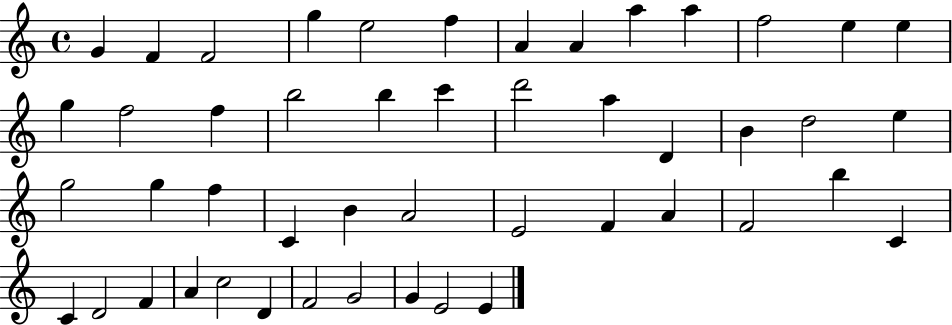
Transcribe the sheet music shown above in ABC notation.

X:1
T:
M:C
L:1/8
K:C
G2 F2 F4 | g2 e4 f2 | A2 A2 a2 a2 | f4 e2 e2 |
g2 f4 f2 | b4 b2 c'2 | d'4 a2 D2 | B2 d4 e2 |
g4 g2 f2 | C2 B2 A4 | E4 F2 A2 | F4 b2 C2 |
C2 D4 F2 | A2 c4 D2 | F4 G4 | G2 E4 E2 |]